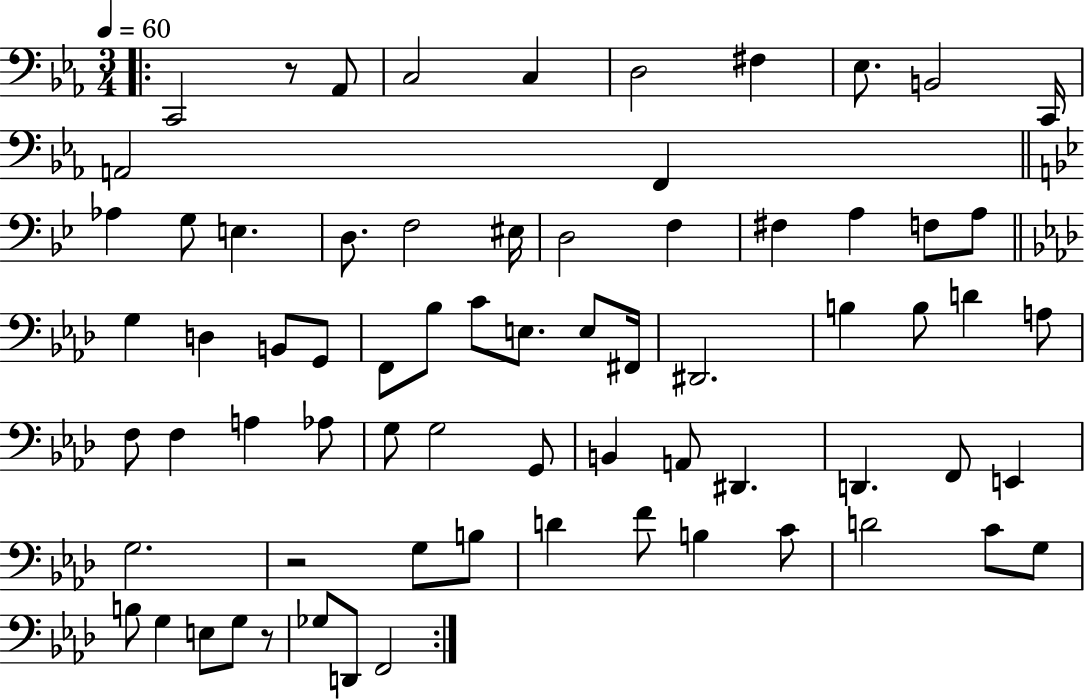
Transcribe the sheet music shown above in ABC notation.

X:1
T:
M:3/4
L:1/8
Q:1/4=60
K:Eb clef=bass
|: C,,4 z A,, | C,4 C,2 | D,4 ^F,2 | E,3/2 =B,,4 C,,/2 |
=A,,4 F,,2 ||
K:Gm clef=bass
_A,2 G, =E,3 | D,3/2 F,4 ^E,/2 | D,4 F,2 | ^F,2 A,2 =F, A, ||
K:Fm clef=bass
G,2 =D,2 =B,, G,, | F,, B, C =E,3/2 =E, ^F,,/2 | ^D,,6 | =B,2 =B, =D2 =A, |
F, F,2 =A,2 _A, | G, G,4 G,, | =B,,2 =A,, ^D,,3 | =D,,3 F,, =E,,2 |
G,6 | z4 G, =B, | =D2 F =B,2 C | =D4 C G, |
=B, G,2 =E, G, z | _G, =D,, F,,4 :|